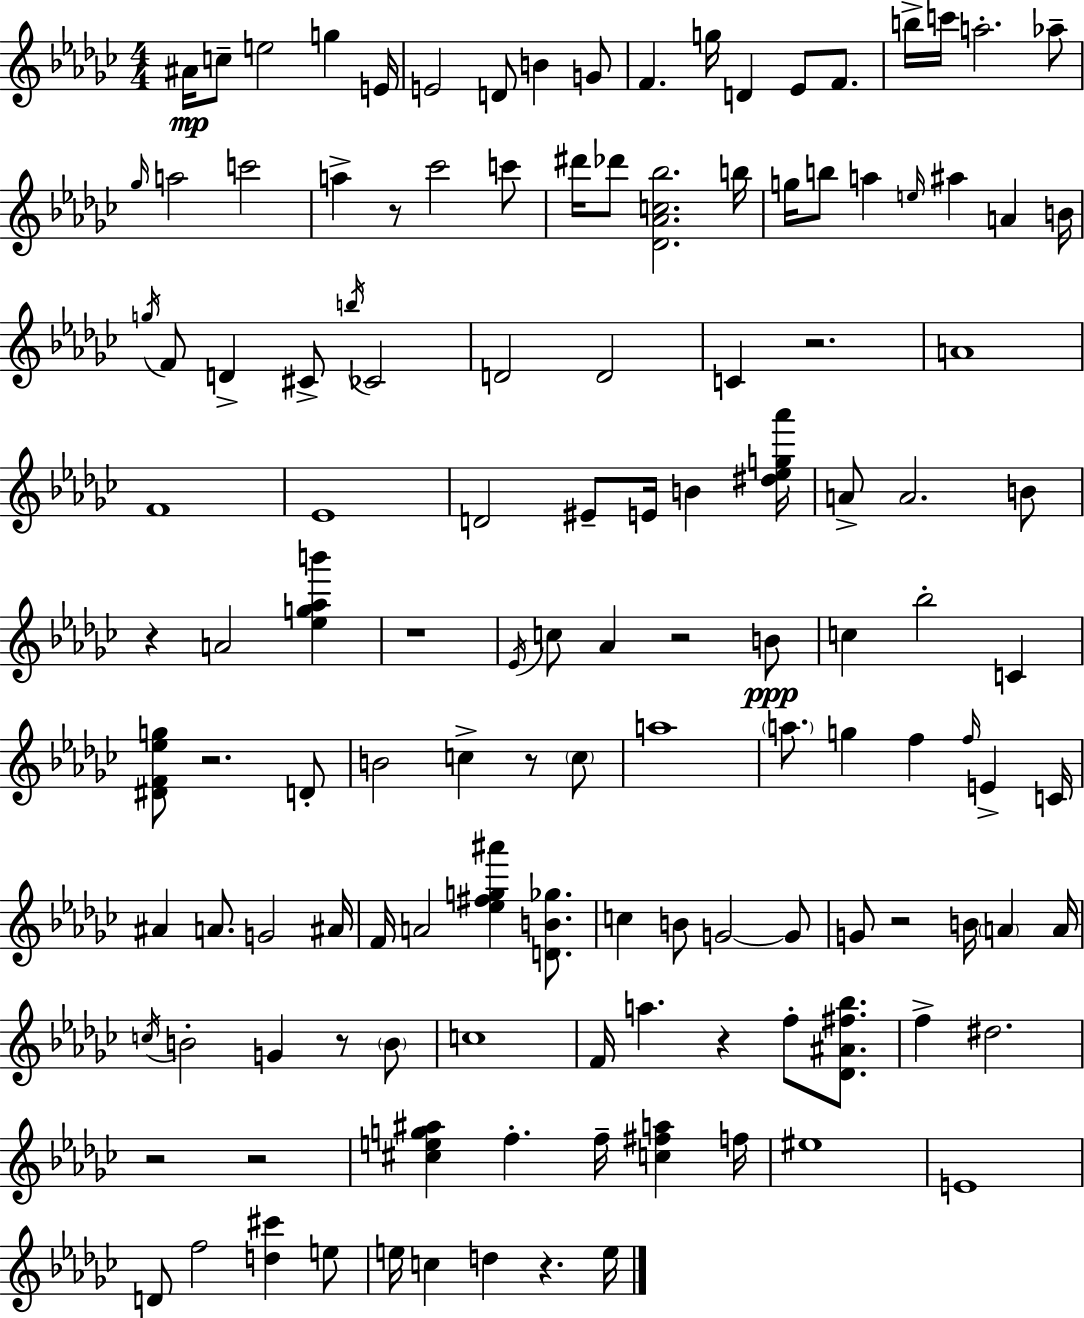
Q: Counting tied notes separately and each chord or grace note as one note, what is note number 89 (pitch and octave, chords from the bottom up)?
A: G4